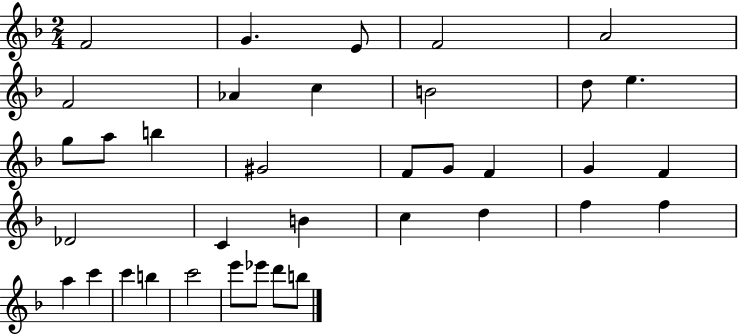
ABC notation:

X:1
T:
M:2/4
L:1/8
K:F
F4 | G3 E | F4 | A4 |
F4 | _A2 c2 | =B4 | d e3 |
g a =b2 | ^G4 | F G F2 | G2 F2 |
_D4 | C2 =B2 | c2 d2 | f2 f2 |
a2 c'2 | c'2 =b2 | c'4 | e' _e' d' =b |]